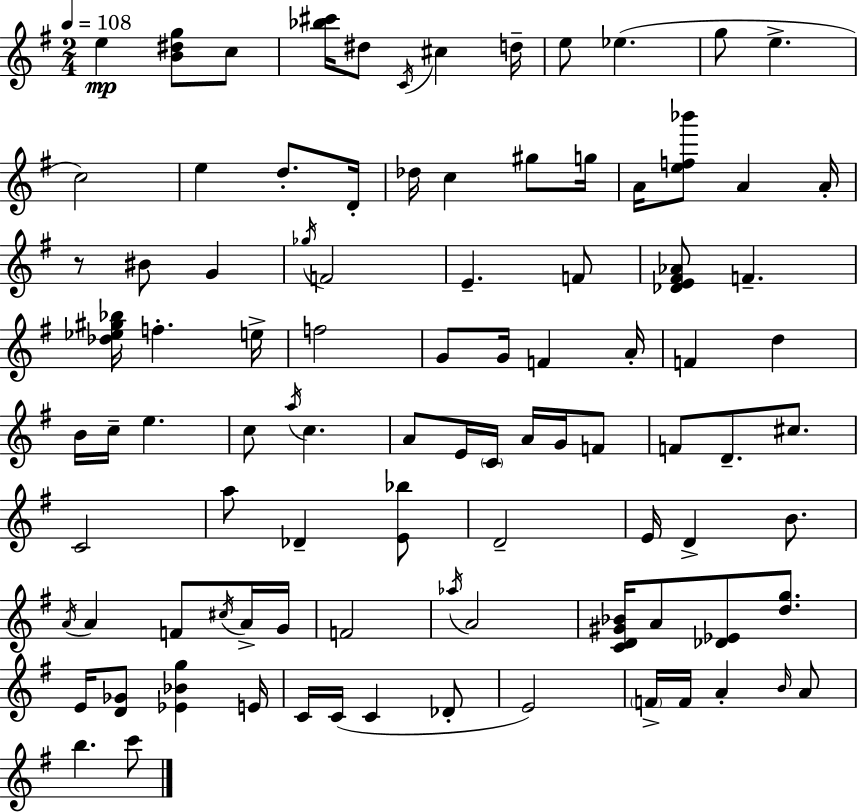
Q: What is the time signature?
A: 2/4